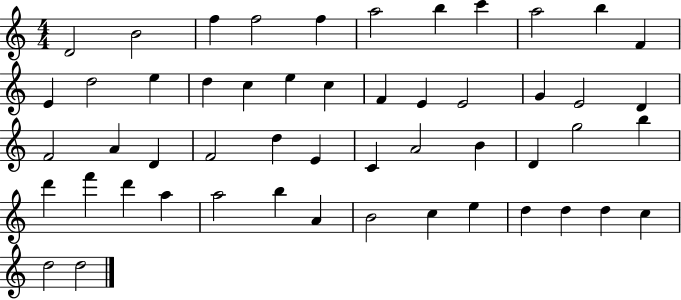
{
  \clef treble
  \numericTimeSignature
  \time 4/4
  \key c \major
  d'2 b'2 | f''4 f''2 f''4 | a''2 b''4 c'''4 | a''2 b''4 f'4 | \break e'4 d''2 e''4 | d''4 c''4 e''4 c''4 | f'4 e'4 e'2 | g'4 e'2 d'4 | \break f'2 a'4 d'4 | f'2 d''4 e'4 | c'4 a'2 b'4 | d'4 g''2 b''4 | \break d'''4 f'''4 d'''4 a''4 | a''2 b''4 a'4 | b'2 c''4 e''4 | d''4 d''4 d''4 c''4 | \break d''2 d''2 | \bar "|."
}